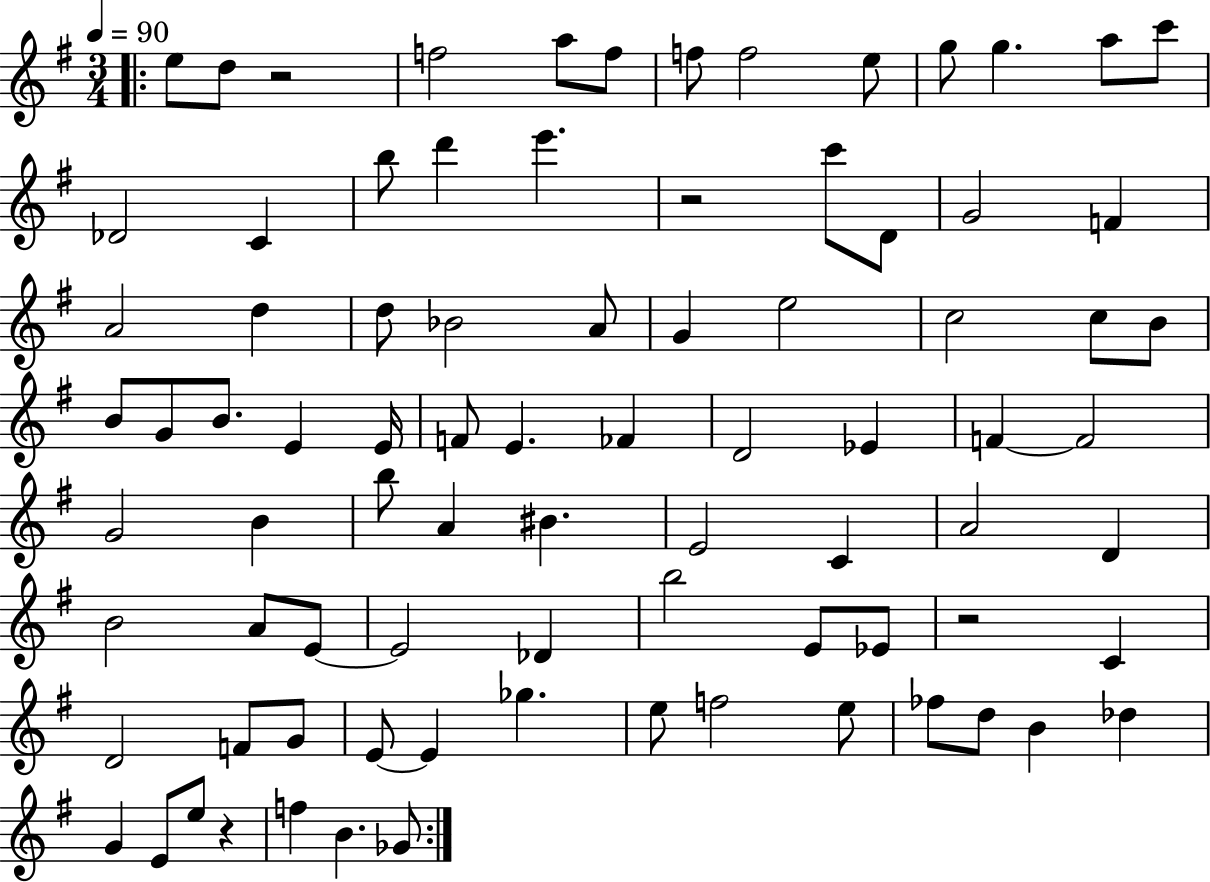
E5/e D5/e R/h F5/h A5/e F5/e F5/e F5/h E5/e G5/e G5/q. A5/e C6/e Db4/h C4/q B5/e D6/q E6/q. R/h C6/e D4/e G4/h F4/q A4/h D5/q D5/e Bb4/h A4/e G4/q E5/h C5/h C5/e B4/e B4/e G4/e B4/e. E4/q E4/s F4/e E4/q. Fb4/q D4/h Eb4/q F4/q F4/h G4/h B4/q B5/e A4/q B#4/q. E4/h C4/q A4/h D4/q B4/h A4/e E4/e E4/h Db4/q B5/h E4/e Eb4/e R/h C4/q D4/h F4/e G4/e E4/e E4/q Gb5/q. E5/e F5/h E5/e Fb5/e D5/e B4/q Db5/q G4/q E4/e E5/e R/q F5/q B4/q. Gb4/e